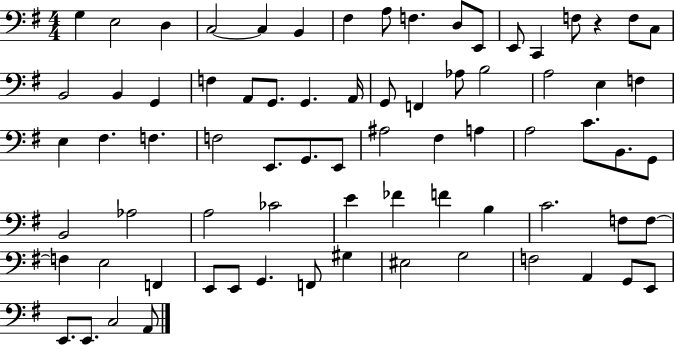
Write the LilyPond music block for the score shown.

{
  \clef bass
  \numericTimeSignature
  \time 4/4
  \key g \major
  g4 e2 d4 | c2~ c4 b,4 | fis4 a8 f4. d8 e,8 | e,8 c,4 f8 r4 f8 c8 | \break b,2 b,4 g,4 | f4 a,8 g,8. g,4. a,16 | g,8 f,4 aes8 b2 | a2 e4 f4 | \break e4 fis4. f4. | f2 e,8. g,8. e,8 | ais2 fis4 a4 | a2 c'8. b,8. g,8 | \break b,2 aes2 | a2 ces'2 | e'4 fes'4 f'4 b4 | c'2. f8 f8~ | \break f4 e2 f,4 | e,8 e,8 g,4. f,8 gis4 | eis2 g2 | f2 a,4 g,8 e,8 | \break e,8. e,8. c2 a,8 | \bar "|."
}